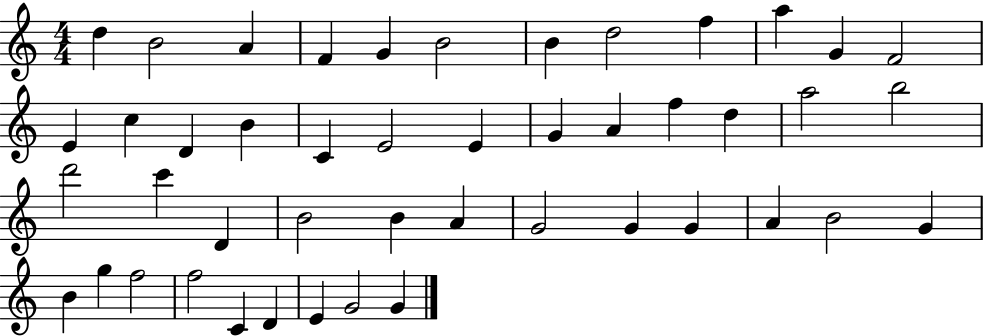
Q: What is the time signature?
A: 4/4